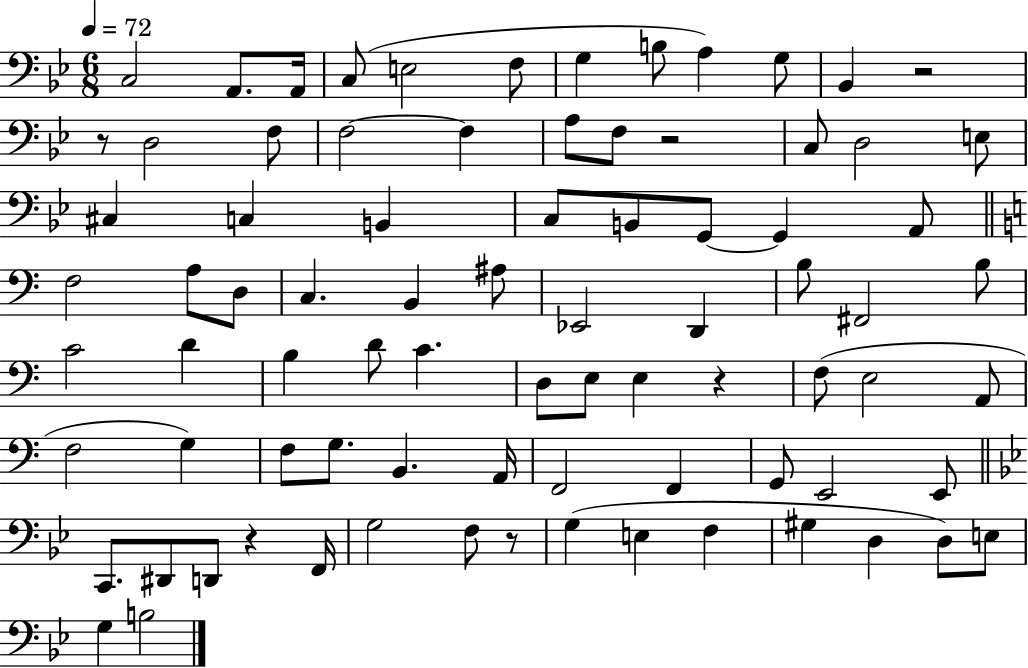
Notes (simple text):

C3/h A2/e. A2/s C3/e E3/h F3/e G3/q B3/e A3/q G3/e Bb2/q R/h R/e D3/h F3/e F3/h F3/q A3/e F3/e R/h C3/e D3/h E3/e C#3/q C3/q B2/q C3/e B2/e G2/e G2/q A2/e F3/h A3/e D3/e C3/q. B2/q A#3/e Eb2/h D2/q B3/e F#2/h B3/e C4/h D4/q B3/q D4/e C4/q. D3/e E3/e E3/q R/q F3/e E3/h A2/e F3/h G3/q F3/e G3/e. B2/q. A2/s F2/h F2/q G2/e E2/h E2/e C2/e. D#2/e D2/e R/q F2/s G3/h F3/e R/e G3/q E3/q F3/q G#3/q D3/q D3/e E3/e G3/q B3/h